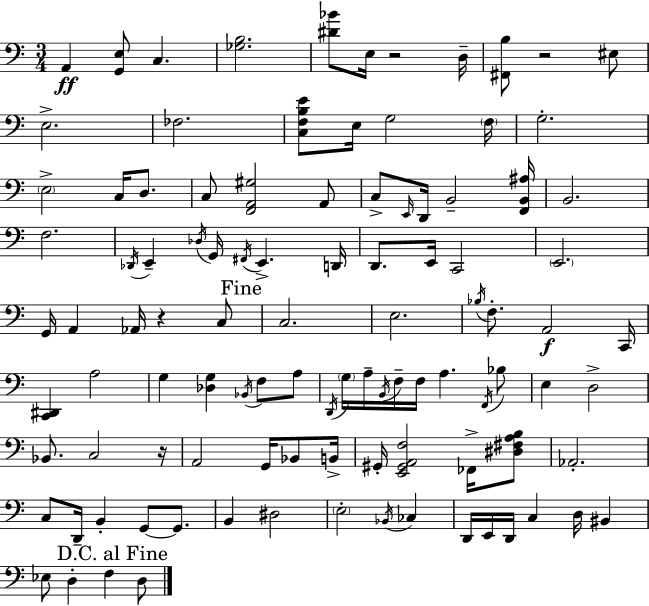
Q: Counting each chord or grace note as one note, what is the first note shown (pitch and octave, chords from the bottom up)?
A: A2